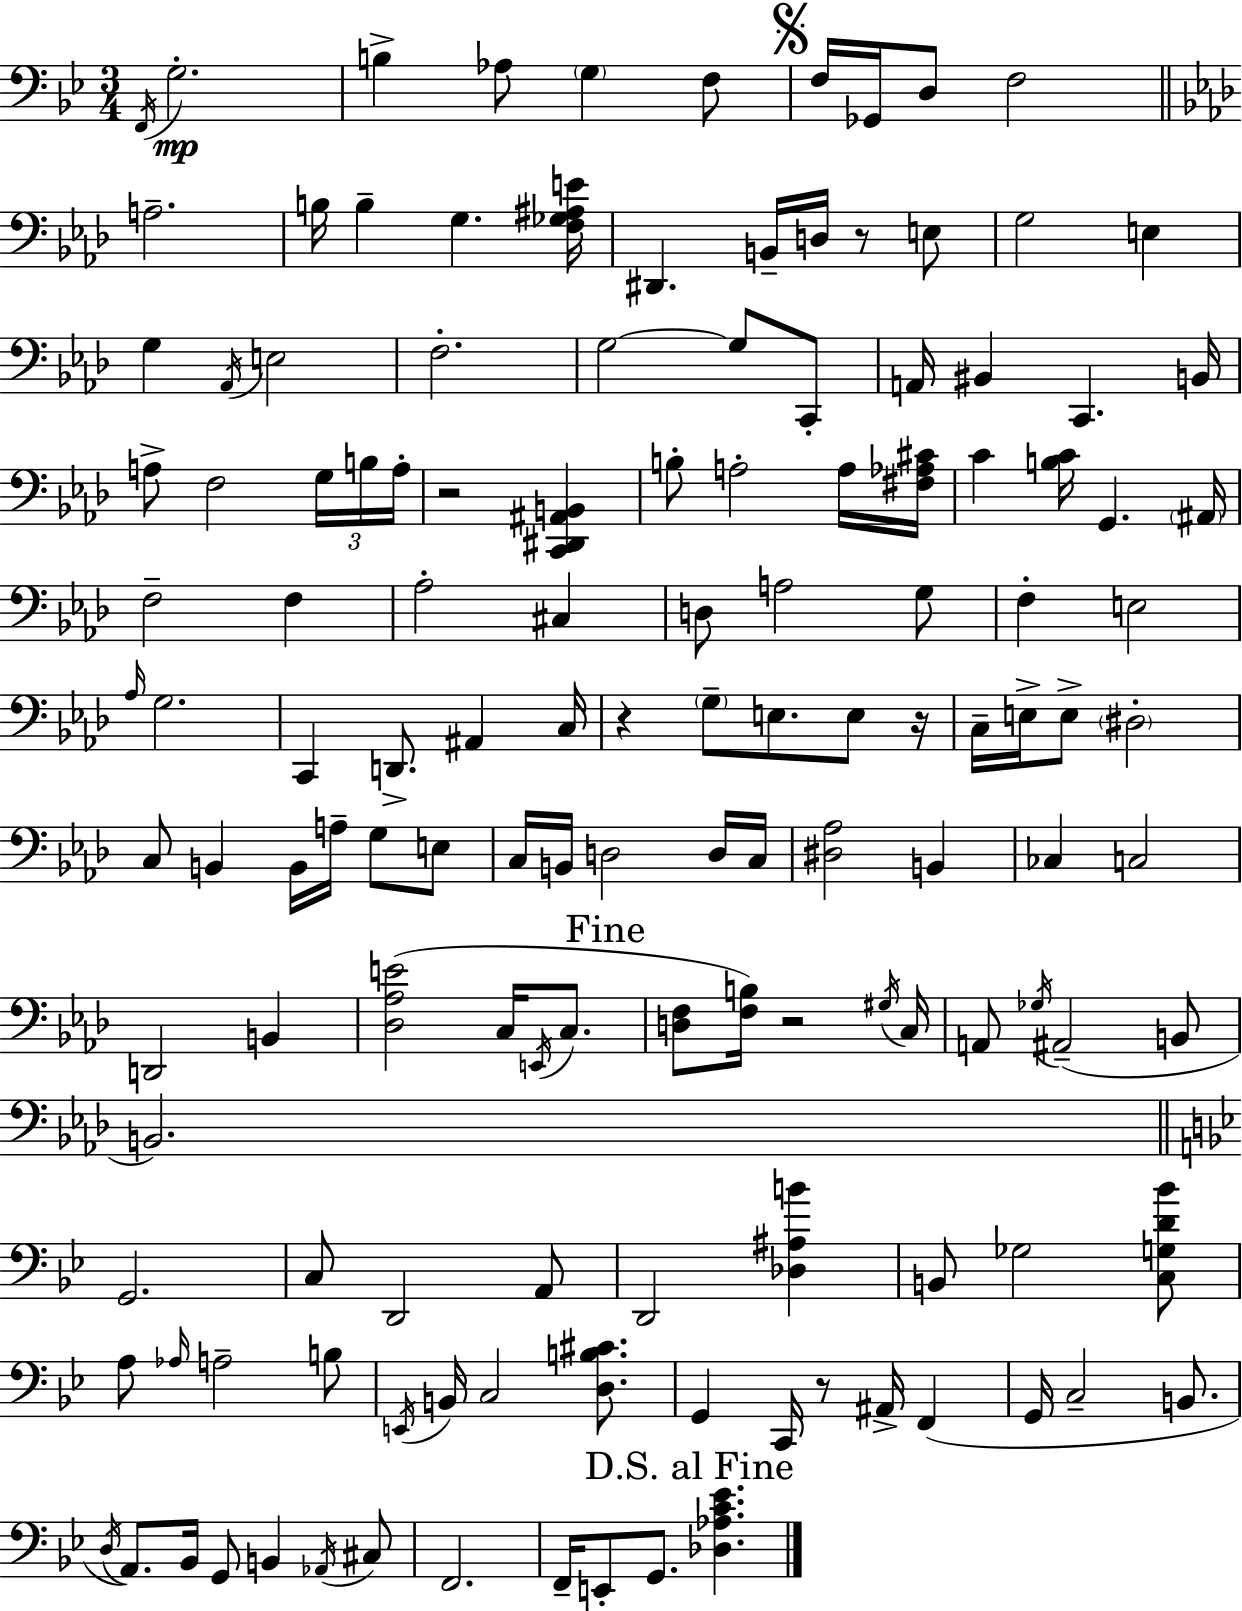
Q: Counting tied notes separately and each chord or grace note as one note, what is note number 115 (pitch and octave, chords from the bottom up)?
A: [D3,B3,C#4]